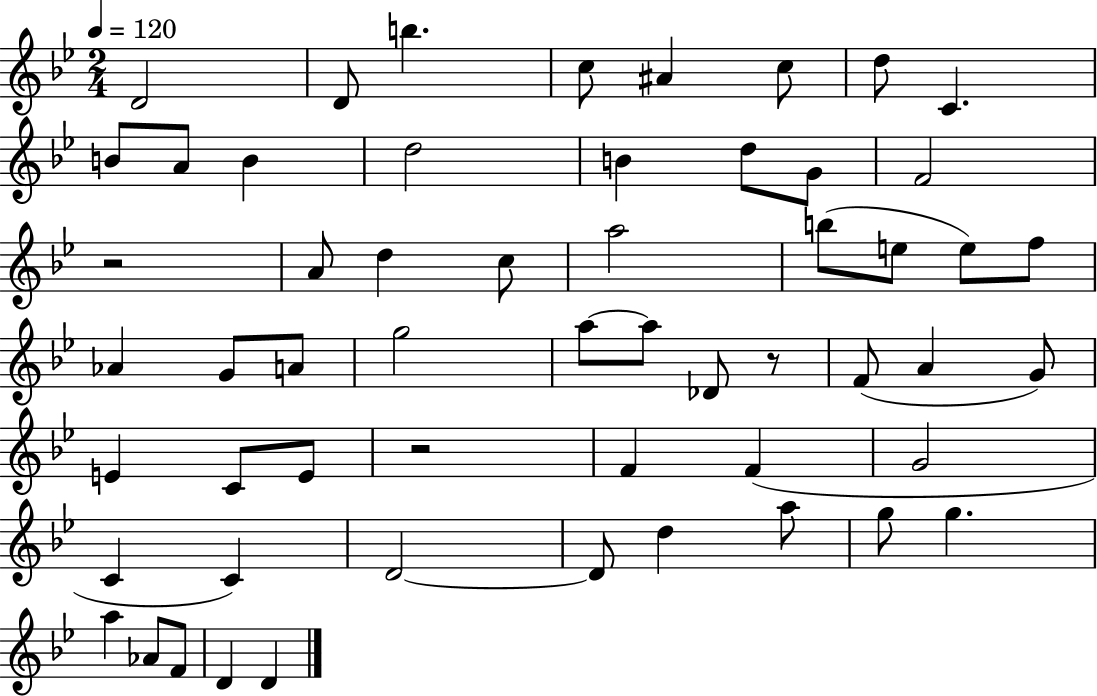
{
  \clef treble
  \numericTimeSignature
  \time 2/4
  \key bes \major
  \tempo 4 = 120
  d'2 | d'8 b''4. | c''8 ais'4 c''8 | d''8 c'4. | \break b'8 a'8 b'4 | d''2 | b'4 d''8 g'8 | f'2 | \break r2 | a'8 d''4 c''8 | a''2 | b''8( e''8 e''8) f''8 | \break aes'4 g'8 a'8 | g''2 | a''8~ a''8 des'8 r8 | f'8( a'4 g'8) | \break e'4 c'8 e'8 | r2 | f'4 f'4( | g'2 | \break c'4 c'4) | d'2~ | d'8 d''4 a''8 | g''8 g''4. | \break a''4 aes'8 f'8 | d'4 d'4 | \bar "|."
}